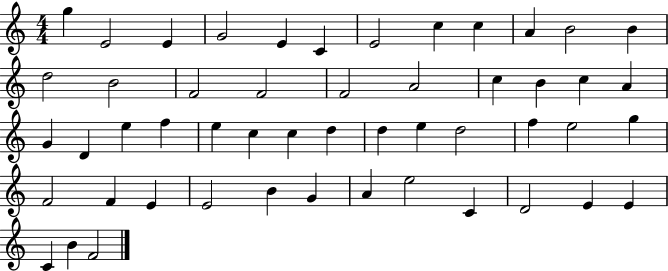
G5/q E4/h E4/q G4/h E4/q C4/q E4/h C5/q C5/q A4/q B4/h B4/q D5/h B4/h F4/h F4/h F4/h A4/h C5/q B4/q C5/q A4/q G4/q D4/q E5/q F5/q E5/q C5/q C5/q D5/q D5/q E5/q D5/h F5/q E5/h G5/q F4/h F4/q E4/q E4/h B4/q G4/q A4/q E5/h C4/q D4/h E4/q E4/q C4/q B4/q F4/h